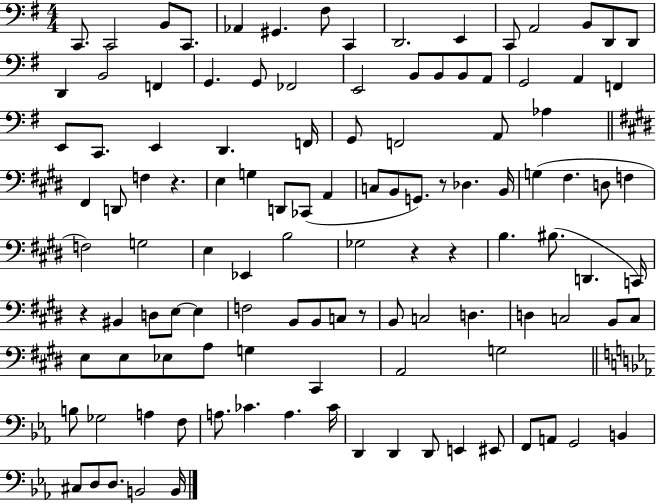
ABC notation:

X:1
T:
M:4/4
L:1/8
K:G clef=bass
C,,3/2 C,,4 B,, C,,3/2 | _A,,2 ^G,,3 F, C,,2 | D,,6 E,,2 | C,, A,,4 B,, D,, D,, |
D,,2 B,,4 =F,,2 | G,,3 G,, _F,,4 | E,,4 B,, B,, B,, A,, | G,,4 A,,2 =F,,2 |
E,, C,,3/2 E,,2 D,,3 =F,,/2 | G,, =F,,4 A,, _A,2 ||
K:E clef=bass
F,,2 =D,, =F,2 z3 | E,2 =G,2 =D,, (_C,, A,,2 | =C, B,, =G,,3/2) z _D,3 B,,/2 | (=G,2 F,3 =D, =F,2 |
=F,4) =G,4 | E,2 _E,,2 B,4 | _G,4 z2 z2 | B,3 (^B,3/2 =D,,3 =C,,/2) |
z2 ^B,,2 =D, E,- E,2 | =F,4 B,, B,, =C, z | B,, =C,4 =D,3 | =D,2 =C,4 B,, =C, |
E, E, _E, A, =G,2 C,,2 | A,,4 =G,4 ||
K:Cm clef=bass
=B, _G,4 =A,2 F, | =A,3/2 _C3 =A,3 _C/2 | D,,2 D,,2 D,, =E,,2 ^E,, | F,, =A,, G,,4 =B,,2 |
^C, D, D,3/2 =B,,4 =B,,/2 |]